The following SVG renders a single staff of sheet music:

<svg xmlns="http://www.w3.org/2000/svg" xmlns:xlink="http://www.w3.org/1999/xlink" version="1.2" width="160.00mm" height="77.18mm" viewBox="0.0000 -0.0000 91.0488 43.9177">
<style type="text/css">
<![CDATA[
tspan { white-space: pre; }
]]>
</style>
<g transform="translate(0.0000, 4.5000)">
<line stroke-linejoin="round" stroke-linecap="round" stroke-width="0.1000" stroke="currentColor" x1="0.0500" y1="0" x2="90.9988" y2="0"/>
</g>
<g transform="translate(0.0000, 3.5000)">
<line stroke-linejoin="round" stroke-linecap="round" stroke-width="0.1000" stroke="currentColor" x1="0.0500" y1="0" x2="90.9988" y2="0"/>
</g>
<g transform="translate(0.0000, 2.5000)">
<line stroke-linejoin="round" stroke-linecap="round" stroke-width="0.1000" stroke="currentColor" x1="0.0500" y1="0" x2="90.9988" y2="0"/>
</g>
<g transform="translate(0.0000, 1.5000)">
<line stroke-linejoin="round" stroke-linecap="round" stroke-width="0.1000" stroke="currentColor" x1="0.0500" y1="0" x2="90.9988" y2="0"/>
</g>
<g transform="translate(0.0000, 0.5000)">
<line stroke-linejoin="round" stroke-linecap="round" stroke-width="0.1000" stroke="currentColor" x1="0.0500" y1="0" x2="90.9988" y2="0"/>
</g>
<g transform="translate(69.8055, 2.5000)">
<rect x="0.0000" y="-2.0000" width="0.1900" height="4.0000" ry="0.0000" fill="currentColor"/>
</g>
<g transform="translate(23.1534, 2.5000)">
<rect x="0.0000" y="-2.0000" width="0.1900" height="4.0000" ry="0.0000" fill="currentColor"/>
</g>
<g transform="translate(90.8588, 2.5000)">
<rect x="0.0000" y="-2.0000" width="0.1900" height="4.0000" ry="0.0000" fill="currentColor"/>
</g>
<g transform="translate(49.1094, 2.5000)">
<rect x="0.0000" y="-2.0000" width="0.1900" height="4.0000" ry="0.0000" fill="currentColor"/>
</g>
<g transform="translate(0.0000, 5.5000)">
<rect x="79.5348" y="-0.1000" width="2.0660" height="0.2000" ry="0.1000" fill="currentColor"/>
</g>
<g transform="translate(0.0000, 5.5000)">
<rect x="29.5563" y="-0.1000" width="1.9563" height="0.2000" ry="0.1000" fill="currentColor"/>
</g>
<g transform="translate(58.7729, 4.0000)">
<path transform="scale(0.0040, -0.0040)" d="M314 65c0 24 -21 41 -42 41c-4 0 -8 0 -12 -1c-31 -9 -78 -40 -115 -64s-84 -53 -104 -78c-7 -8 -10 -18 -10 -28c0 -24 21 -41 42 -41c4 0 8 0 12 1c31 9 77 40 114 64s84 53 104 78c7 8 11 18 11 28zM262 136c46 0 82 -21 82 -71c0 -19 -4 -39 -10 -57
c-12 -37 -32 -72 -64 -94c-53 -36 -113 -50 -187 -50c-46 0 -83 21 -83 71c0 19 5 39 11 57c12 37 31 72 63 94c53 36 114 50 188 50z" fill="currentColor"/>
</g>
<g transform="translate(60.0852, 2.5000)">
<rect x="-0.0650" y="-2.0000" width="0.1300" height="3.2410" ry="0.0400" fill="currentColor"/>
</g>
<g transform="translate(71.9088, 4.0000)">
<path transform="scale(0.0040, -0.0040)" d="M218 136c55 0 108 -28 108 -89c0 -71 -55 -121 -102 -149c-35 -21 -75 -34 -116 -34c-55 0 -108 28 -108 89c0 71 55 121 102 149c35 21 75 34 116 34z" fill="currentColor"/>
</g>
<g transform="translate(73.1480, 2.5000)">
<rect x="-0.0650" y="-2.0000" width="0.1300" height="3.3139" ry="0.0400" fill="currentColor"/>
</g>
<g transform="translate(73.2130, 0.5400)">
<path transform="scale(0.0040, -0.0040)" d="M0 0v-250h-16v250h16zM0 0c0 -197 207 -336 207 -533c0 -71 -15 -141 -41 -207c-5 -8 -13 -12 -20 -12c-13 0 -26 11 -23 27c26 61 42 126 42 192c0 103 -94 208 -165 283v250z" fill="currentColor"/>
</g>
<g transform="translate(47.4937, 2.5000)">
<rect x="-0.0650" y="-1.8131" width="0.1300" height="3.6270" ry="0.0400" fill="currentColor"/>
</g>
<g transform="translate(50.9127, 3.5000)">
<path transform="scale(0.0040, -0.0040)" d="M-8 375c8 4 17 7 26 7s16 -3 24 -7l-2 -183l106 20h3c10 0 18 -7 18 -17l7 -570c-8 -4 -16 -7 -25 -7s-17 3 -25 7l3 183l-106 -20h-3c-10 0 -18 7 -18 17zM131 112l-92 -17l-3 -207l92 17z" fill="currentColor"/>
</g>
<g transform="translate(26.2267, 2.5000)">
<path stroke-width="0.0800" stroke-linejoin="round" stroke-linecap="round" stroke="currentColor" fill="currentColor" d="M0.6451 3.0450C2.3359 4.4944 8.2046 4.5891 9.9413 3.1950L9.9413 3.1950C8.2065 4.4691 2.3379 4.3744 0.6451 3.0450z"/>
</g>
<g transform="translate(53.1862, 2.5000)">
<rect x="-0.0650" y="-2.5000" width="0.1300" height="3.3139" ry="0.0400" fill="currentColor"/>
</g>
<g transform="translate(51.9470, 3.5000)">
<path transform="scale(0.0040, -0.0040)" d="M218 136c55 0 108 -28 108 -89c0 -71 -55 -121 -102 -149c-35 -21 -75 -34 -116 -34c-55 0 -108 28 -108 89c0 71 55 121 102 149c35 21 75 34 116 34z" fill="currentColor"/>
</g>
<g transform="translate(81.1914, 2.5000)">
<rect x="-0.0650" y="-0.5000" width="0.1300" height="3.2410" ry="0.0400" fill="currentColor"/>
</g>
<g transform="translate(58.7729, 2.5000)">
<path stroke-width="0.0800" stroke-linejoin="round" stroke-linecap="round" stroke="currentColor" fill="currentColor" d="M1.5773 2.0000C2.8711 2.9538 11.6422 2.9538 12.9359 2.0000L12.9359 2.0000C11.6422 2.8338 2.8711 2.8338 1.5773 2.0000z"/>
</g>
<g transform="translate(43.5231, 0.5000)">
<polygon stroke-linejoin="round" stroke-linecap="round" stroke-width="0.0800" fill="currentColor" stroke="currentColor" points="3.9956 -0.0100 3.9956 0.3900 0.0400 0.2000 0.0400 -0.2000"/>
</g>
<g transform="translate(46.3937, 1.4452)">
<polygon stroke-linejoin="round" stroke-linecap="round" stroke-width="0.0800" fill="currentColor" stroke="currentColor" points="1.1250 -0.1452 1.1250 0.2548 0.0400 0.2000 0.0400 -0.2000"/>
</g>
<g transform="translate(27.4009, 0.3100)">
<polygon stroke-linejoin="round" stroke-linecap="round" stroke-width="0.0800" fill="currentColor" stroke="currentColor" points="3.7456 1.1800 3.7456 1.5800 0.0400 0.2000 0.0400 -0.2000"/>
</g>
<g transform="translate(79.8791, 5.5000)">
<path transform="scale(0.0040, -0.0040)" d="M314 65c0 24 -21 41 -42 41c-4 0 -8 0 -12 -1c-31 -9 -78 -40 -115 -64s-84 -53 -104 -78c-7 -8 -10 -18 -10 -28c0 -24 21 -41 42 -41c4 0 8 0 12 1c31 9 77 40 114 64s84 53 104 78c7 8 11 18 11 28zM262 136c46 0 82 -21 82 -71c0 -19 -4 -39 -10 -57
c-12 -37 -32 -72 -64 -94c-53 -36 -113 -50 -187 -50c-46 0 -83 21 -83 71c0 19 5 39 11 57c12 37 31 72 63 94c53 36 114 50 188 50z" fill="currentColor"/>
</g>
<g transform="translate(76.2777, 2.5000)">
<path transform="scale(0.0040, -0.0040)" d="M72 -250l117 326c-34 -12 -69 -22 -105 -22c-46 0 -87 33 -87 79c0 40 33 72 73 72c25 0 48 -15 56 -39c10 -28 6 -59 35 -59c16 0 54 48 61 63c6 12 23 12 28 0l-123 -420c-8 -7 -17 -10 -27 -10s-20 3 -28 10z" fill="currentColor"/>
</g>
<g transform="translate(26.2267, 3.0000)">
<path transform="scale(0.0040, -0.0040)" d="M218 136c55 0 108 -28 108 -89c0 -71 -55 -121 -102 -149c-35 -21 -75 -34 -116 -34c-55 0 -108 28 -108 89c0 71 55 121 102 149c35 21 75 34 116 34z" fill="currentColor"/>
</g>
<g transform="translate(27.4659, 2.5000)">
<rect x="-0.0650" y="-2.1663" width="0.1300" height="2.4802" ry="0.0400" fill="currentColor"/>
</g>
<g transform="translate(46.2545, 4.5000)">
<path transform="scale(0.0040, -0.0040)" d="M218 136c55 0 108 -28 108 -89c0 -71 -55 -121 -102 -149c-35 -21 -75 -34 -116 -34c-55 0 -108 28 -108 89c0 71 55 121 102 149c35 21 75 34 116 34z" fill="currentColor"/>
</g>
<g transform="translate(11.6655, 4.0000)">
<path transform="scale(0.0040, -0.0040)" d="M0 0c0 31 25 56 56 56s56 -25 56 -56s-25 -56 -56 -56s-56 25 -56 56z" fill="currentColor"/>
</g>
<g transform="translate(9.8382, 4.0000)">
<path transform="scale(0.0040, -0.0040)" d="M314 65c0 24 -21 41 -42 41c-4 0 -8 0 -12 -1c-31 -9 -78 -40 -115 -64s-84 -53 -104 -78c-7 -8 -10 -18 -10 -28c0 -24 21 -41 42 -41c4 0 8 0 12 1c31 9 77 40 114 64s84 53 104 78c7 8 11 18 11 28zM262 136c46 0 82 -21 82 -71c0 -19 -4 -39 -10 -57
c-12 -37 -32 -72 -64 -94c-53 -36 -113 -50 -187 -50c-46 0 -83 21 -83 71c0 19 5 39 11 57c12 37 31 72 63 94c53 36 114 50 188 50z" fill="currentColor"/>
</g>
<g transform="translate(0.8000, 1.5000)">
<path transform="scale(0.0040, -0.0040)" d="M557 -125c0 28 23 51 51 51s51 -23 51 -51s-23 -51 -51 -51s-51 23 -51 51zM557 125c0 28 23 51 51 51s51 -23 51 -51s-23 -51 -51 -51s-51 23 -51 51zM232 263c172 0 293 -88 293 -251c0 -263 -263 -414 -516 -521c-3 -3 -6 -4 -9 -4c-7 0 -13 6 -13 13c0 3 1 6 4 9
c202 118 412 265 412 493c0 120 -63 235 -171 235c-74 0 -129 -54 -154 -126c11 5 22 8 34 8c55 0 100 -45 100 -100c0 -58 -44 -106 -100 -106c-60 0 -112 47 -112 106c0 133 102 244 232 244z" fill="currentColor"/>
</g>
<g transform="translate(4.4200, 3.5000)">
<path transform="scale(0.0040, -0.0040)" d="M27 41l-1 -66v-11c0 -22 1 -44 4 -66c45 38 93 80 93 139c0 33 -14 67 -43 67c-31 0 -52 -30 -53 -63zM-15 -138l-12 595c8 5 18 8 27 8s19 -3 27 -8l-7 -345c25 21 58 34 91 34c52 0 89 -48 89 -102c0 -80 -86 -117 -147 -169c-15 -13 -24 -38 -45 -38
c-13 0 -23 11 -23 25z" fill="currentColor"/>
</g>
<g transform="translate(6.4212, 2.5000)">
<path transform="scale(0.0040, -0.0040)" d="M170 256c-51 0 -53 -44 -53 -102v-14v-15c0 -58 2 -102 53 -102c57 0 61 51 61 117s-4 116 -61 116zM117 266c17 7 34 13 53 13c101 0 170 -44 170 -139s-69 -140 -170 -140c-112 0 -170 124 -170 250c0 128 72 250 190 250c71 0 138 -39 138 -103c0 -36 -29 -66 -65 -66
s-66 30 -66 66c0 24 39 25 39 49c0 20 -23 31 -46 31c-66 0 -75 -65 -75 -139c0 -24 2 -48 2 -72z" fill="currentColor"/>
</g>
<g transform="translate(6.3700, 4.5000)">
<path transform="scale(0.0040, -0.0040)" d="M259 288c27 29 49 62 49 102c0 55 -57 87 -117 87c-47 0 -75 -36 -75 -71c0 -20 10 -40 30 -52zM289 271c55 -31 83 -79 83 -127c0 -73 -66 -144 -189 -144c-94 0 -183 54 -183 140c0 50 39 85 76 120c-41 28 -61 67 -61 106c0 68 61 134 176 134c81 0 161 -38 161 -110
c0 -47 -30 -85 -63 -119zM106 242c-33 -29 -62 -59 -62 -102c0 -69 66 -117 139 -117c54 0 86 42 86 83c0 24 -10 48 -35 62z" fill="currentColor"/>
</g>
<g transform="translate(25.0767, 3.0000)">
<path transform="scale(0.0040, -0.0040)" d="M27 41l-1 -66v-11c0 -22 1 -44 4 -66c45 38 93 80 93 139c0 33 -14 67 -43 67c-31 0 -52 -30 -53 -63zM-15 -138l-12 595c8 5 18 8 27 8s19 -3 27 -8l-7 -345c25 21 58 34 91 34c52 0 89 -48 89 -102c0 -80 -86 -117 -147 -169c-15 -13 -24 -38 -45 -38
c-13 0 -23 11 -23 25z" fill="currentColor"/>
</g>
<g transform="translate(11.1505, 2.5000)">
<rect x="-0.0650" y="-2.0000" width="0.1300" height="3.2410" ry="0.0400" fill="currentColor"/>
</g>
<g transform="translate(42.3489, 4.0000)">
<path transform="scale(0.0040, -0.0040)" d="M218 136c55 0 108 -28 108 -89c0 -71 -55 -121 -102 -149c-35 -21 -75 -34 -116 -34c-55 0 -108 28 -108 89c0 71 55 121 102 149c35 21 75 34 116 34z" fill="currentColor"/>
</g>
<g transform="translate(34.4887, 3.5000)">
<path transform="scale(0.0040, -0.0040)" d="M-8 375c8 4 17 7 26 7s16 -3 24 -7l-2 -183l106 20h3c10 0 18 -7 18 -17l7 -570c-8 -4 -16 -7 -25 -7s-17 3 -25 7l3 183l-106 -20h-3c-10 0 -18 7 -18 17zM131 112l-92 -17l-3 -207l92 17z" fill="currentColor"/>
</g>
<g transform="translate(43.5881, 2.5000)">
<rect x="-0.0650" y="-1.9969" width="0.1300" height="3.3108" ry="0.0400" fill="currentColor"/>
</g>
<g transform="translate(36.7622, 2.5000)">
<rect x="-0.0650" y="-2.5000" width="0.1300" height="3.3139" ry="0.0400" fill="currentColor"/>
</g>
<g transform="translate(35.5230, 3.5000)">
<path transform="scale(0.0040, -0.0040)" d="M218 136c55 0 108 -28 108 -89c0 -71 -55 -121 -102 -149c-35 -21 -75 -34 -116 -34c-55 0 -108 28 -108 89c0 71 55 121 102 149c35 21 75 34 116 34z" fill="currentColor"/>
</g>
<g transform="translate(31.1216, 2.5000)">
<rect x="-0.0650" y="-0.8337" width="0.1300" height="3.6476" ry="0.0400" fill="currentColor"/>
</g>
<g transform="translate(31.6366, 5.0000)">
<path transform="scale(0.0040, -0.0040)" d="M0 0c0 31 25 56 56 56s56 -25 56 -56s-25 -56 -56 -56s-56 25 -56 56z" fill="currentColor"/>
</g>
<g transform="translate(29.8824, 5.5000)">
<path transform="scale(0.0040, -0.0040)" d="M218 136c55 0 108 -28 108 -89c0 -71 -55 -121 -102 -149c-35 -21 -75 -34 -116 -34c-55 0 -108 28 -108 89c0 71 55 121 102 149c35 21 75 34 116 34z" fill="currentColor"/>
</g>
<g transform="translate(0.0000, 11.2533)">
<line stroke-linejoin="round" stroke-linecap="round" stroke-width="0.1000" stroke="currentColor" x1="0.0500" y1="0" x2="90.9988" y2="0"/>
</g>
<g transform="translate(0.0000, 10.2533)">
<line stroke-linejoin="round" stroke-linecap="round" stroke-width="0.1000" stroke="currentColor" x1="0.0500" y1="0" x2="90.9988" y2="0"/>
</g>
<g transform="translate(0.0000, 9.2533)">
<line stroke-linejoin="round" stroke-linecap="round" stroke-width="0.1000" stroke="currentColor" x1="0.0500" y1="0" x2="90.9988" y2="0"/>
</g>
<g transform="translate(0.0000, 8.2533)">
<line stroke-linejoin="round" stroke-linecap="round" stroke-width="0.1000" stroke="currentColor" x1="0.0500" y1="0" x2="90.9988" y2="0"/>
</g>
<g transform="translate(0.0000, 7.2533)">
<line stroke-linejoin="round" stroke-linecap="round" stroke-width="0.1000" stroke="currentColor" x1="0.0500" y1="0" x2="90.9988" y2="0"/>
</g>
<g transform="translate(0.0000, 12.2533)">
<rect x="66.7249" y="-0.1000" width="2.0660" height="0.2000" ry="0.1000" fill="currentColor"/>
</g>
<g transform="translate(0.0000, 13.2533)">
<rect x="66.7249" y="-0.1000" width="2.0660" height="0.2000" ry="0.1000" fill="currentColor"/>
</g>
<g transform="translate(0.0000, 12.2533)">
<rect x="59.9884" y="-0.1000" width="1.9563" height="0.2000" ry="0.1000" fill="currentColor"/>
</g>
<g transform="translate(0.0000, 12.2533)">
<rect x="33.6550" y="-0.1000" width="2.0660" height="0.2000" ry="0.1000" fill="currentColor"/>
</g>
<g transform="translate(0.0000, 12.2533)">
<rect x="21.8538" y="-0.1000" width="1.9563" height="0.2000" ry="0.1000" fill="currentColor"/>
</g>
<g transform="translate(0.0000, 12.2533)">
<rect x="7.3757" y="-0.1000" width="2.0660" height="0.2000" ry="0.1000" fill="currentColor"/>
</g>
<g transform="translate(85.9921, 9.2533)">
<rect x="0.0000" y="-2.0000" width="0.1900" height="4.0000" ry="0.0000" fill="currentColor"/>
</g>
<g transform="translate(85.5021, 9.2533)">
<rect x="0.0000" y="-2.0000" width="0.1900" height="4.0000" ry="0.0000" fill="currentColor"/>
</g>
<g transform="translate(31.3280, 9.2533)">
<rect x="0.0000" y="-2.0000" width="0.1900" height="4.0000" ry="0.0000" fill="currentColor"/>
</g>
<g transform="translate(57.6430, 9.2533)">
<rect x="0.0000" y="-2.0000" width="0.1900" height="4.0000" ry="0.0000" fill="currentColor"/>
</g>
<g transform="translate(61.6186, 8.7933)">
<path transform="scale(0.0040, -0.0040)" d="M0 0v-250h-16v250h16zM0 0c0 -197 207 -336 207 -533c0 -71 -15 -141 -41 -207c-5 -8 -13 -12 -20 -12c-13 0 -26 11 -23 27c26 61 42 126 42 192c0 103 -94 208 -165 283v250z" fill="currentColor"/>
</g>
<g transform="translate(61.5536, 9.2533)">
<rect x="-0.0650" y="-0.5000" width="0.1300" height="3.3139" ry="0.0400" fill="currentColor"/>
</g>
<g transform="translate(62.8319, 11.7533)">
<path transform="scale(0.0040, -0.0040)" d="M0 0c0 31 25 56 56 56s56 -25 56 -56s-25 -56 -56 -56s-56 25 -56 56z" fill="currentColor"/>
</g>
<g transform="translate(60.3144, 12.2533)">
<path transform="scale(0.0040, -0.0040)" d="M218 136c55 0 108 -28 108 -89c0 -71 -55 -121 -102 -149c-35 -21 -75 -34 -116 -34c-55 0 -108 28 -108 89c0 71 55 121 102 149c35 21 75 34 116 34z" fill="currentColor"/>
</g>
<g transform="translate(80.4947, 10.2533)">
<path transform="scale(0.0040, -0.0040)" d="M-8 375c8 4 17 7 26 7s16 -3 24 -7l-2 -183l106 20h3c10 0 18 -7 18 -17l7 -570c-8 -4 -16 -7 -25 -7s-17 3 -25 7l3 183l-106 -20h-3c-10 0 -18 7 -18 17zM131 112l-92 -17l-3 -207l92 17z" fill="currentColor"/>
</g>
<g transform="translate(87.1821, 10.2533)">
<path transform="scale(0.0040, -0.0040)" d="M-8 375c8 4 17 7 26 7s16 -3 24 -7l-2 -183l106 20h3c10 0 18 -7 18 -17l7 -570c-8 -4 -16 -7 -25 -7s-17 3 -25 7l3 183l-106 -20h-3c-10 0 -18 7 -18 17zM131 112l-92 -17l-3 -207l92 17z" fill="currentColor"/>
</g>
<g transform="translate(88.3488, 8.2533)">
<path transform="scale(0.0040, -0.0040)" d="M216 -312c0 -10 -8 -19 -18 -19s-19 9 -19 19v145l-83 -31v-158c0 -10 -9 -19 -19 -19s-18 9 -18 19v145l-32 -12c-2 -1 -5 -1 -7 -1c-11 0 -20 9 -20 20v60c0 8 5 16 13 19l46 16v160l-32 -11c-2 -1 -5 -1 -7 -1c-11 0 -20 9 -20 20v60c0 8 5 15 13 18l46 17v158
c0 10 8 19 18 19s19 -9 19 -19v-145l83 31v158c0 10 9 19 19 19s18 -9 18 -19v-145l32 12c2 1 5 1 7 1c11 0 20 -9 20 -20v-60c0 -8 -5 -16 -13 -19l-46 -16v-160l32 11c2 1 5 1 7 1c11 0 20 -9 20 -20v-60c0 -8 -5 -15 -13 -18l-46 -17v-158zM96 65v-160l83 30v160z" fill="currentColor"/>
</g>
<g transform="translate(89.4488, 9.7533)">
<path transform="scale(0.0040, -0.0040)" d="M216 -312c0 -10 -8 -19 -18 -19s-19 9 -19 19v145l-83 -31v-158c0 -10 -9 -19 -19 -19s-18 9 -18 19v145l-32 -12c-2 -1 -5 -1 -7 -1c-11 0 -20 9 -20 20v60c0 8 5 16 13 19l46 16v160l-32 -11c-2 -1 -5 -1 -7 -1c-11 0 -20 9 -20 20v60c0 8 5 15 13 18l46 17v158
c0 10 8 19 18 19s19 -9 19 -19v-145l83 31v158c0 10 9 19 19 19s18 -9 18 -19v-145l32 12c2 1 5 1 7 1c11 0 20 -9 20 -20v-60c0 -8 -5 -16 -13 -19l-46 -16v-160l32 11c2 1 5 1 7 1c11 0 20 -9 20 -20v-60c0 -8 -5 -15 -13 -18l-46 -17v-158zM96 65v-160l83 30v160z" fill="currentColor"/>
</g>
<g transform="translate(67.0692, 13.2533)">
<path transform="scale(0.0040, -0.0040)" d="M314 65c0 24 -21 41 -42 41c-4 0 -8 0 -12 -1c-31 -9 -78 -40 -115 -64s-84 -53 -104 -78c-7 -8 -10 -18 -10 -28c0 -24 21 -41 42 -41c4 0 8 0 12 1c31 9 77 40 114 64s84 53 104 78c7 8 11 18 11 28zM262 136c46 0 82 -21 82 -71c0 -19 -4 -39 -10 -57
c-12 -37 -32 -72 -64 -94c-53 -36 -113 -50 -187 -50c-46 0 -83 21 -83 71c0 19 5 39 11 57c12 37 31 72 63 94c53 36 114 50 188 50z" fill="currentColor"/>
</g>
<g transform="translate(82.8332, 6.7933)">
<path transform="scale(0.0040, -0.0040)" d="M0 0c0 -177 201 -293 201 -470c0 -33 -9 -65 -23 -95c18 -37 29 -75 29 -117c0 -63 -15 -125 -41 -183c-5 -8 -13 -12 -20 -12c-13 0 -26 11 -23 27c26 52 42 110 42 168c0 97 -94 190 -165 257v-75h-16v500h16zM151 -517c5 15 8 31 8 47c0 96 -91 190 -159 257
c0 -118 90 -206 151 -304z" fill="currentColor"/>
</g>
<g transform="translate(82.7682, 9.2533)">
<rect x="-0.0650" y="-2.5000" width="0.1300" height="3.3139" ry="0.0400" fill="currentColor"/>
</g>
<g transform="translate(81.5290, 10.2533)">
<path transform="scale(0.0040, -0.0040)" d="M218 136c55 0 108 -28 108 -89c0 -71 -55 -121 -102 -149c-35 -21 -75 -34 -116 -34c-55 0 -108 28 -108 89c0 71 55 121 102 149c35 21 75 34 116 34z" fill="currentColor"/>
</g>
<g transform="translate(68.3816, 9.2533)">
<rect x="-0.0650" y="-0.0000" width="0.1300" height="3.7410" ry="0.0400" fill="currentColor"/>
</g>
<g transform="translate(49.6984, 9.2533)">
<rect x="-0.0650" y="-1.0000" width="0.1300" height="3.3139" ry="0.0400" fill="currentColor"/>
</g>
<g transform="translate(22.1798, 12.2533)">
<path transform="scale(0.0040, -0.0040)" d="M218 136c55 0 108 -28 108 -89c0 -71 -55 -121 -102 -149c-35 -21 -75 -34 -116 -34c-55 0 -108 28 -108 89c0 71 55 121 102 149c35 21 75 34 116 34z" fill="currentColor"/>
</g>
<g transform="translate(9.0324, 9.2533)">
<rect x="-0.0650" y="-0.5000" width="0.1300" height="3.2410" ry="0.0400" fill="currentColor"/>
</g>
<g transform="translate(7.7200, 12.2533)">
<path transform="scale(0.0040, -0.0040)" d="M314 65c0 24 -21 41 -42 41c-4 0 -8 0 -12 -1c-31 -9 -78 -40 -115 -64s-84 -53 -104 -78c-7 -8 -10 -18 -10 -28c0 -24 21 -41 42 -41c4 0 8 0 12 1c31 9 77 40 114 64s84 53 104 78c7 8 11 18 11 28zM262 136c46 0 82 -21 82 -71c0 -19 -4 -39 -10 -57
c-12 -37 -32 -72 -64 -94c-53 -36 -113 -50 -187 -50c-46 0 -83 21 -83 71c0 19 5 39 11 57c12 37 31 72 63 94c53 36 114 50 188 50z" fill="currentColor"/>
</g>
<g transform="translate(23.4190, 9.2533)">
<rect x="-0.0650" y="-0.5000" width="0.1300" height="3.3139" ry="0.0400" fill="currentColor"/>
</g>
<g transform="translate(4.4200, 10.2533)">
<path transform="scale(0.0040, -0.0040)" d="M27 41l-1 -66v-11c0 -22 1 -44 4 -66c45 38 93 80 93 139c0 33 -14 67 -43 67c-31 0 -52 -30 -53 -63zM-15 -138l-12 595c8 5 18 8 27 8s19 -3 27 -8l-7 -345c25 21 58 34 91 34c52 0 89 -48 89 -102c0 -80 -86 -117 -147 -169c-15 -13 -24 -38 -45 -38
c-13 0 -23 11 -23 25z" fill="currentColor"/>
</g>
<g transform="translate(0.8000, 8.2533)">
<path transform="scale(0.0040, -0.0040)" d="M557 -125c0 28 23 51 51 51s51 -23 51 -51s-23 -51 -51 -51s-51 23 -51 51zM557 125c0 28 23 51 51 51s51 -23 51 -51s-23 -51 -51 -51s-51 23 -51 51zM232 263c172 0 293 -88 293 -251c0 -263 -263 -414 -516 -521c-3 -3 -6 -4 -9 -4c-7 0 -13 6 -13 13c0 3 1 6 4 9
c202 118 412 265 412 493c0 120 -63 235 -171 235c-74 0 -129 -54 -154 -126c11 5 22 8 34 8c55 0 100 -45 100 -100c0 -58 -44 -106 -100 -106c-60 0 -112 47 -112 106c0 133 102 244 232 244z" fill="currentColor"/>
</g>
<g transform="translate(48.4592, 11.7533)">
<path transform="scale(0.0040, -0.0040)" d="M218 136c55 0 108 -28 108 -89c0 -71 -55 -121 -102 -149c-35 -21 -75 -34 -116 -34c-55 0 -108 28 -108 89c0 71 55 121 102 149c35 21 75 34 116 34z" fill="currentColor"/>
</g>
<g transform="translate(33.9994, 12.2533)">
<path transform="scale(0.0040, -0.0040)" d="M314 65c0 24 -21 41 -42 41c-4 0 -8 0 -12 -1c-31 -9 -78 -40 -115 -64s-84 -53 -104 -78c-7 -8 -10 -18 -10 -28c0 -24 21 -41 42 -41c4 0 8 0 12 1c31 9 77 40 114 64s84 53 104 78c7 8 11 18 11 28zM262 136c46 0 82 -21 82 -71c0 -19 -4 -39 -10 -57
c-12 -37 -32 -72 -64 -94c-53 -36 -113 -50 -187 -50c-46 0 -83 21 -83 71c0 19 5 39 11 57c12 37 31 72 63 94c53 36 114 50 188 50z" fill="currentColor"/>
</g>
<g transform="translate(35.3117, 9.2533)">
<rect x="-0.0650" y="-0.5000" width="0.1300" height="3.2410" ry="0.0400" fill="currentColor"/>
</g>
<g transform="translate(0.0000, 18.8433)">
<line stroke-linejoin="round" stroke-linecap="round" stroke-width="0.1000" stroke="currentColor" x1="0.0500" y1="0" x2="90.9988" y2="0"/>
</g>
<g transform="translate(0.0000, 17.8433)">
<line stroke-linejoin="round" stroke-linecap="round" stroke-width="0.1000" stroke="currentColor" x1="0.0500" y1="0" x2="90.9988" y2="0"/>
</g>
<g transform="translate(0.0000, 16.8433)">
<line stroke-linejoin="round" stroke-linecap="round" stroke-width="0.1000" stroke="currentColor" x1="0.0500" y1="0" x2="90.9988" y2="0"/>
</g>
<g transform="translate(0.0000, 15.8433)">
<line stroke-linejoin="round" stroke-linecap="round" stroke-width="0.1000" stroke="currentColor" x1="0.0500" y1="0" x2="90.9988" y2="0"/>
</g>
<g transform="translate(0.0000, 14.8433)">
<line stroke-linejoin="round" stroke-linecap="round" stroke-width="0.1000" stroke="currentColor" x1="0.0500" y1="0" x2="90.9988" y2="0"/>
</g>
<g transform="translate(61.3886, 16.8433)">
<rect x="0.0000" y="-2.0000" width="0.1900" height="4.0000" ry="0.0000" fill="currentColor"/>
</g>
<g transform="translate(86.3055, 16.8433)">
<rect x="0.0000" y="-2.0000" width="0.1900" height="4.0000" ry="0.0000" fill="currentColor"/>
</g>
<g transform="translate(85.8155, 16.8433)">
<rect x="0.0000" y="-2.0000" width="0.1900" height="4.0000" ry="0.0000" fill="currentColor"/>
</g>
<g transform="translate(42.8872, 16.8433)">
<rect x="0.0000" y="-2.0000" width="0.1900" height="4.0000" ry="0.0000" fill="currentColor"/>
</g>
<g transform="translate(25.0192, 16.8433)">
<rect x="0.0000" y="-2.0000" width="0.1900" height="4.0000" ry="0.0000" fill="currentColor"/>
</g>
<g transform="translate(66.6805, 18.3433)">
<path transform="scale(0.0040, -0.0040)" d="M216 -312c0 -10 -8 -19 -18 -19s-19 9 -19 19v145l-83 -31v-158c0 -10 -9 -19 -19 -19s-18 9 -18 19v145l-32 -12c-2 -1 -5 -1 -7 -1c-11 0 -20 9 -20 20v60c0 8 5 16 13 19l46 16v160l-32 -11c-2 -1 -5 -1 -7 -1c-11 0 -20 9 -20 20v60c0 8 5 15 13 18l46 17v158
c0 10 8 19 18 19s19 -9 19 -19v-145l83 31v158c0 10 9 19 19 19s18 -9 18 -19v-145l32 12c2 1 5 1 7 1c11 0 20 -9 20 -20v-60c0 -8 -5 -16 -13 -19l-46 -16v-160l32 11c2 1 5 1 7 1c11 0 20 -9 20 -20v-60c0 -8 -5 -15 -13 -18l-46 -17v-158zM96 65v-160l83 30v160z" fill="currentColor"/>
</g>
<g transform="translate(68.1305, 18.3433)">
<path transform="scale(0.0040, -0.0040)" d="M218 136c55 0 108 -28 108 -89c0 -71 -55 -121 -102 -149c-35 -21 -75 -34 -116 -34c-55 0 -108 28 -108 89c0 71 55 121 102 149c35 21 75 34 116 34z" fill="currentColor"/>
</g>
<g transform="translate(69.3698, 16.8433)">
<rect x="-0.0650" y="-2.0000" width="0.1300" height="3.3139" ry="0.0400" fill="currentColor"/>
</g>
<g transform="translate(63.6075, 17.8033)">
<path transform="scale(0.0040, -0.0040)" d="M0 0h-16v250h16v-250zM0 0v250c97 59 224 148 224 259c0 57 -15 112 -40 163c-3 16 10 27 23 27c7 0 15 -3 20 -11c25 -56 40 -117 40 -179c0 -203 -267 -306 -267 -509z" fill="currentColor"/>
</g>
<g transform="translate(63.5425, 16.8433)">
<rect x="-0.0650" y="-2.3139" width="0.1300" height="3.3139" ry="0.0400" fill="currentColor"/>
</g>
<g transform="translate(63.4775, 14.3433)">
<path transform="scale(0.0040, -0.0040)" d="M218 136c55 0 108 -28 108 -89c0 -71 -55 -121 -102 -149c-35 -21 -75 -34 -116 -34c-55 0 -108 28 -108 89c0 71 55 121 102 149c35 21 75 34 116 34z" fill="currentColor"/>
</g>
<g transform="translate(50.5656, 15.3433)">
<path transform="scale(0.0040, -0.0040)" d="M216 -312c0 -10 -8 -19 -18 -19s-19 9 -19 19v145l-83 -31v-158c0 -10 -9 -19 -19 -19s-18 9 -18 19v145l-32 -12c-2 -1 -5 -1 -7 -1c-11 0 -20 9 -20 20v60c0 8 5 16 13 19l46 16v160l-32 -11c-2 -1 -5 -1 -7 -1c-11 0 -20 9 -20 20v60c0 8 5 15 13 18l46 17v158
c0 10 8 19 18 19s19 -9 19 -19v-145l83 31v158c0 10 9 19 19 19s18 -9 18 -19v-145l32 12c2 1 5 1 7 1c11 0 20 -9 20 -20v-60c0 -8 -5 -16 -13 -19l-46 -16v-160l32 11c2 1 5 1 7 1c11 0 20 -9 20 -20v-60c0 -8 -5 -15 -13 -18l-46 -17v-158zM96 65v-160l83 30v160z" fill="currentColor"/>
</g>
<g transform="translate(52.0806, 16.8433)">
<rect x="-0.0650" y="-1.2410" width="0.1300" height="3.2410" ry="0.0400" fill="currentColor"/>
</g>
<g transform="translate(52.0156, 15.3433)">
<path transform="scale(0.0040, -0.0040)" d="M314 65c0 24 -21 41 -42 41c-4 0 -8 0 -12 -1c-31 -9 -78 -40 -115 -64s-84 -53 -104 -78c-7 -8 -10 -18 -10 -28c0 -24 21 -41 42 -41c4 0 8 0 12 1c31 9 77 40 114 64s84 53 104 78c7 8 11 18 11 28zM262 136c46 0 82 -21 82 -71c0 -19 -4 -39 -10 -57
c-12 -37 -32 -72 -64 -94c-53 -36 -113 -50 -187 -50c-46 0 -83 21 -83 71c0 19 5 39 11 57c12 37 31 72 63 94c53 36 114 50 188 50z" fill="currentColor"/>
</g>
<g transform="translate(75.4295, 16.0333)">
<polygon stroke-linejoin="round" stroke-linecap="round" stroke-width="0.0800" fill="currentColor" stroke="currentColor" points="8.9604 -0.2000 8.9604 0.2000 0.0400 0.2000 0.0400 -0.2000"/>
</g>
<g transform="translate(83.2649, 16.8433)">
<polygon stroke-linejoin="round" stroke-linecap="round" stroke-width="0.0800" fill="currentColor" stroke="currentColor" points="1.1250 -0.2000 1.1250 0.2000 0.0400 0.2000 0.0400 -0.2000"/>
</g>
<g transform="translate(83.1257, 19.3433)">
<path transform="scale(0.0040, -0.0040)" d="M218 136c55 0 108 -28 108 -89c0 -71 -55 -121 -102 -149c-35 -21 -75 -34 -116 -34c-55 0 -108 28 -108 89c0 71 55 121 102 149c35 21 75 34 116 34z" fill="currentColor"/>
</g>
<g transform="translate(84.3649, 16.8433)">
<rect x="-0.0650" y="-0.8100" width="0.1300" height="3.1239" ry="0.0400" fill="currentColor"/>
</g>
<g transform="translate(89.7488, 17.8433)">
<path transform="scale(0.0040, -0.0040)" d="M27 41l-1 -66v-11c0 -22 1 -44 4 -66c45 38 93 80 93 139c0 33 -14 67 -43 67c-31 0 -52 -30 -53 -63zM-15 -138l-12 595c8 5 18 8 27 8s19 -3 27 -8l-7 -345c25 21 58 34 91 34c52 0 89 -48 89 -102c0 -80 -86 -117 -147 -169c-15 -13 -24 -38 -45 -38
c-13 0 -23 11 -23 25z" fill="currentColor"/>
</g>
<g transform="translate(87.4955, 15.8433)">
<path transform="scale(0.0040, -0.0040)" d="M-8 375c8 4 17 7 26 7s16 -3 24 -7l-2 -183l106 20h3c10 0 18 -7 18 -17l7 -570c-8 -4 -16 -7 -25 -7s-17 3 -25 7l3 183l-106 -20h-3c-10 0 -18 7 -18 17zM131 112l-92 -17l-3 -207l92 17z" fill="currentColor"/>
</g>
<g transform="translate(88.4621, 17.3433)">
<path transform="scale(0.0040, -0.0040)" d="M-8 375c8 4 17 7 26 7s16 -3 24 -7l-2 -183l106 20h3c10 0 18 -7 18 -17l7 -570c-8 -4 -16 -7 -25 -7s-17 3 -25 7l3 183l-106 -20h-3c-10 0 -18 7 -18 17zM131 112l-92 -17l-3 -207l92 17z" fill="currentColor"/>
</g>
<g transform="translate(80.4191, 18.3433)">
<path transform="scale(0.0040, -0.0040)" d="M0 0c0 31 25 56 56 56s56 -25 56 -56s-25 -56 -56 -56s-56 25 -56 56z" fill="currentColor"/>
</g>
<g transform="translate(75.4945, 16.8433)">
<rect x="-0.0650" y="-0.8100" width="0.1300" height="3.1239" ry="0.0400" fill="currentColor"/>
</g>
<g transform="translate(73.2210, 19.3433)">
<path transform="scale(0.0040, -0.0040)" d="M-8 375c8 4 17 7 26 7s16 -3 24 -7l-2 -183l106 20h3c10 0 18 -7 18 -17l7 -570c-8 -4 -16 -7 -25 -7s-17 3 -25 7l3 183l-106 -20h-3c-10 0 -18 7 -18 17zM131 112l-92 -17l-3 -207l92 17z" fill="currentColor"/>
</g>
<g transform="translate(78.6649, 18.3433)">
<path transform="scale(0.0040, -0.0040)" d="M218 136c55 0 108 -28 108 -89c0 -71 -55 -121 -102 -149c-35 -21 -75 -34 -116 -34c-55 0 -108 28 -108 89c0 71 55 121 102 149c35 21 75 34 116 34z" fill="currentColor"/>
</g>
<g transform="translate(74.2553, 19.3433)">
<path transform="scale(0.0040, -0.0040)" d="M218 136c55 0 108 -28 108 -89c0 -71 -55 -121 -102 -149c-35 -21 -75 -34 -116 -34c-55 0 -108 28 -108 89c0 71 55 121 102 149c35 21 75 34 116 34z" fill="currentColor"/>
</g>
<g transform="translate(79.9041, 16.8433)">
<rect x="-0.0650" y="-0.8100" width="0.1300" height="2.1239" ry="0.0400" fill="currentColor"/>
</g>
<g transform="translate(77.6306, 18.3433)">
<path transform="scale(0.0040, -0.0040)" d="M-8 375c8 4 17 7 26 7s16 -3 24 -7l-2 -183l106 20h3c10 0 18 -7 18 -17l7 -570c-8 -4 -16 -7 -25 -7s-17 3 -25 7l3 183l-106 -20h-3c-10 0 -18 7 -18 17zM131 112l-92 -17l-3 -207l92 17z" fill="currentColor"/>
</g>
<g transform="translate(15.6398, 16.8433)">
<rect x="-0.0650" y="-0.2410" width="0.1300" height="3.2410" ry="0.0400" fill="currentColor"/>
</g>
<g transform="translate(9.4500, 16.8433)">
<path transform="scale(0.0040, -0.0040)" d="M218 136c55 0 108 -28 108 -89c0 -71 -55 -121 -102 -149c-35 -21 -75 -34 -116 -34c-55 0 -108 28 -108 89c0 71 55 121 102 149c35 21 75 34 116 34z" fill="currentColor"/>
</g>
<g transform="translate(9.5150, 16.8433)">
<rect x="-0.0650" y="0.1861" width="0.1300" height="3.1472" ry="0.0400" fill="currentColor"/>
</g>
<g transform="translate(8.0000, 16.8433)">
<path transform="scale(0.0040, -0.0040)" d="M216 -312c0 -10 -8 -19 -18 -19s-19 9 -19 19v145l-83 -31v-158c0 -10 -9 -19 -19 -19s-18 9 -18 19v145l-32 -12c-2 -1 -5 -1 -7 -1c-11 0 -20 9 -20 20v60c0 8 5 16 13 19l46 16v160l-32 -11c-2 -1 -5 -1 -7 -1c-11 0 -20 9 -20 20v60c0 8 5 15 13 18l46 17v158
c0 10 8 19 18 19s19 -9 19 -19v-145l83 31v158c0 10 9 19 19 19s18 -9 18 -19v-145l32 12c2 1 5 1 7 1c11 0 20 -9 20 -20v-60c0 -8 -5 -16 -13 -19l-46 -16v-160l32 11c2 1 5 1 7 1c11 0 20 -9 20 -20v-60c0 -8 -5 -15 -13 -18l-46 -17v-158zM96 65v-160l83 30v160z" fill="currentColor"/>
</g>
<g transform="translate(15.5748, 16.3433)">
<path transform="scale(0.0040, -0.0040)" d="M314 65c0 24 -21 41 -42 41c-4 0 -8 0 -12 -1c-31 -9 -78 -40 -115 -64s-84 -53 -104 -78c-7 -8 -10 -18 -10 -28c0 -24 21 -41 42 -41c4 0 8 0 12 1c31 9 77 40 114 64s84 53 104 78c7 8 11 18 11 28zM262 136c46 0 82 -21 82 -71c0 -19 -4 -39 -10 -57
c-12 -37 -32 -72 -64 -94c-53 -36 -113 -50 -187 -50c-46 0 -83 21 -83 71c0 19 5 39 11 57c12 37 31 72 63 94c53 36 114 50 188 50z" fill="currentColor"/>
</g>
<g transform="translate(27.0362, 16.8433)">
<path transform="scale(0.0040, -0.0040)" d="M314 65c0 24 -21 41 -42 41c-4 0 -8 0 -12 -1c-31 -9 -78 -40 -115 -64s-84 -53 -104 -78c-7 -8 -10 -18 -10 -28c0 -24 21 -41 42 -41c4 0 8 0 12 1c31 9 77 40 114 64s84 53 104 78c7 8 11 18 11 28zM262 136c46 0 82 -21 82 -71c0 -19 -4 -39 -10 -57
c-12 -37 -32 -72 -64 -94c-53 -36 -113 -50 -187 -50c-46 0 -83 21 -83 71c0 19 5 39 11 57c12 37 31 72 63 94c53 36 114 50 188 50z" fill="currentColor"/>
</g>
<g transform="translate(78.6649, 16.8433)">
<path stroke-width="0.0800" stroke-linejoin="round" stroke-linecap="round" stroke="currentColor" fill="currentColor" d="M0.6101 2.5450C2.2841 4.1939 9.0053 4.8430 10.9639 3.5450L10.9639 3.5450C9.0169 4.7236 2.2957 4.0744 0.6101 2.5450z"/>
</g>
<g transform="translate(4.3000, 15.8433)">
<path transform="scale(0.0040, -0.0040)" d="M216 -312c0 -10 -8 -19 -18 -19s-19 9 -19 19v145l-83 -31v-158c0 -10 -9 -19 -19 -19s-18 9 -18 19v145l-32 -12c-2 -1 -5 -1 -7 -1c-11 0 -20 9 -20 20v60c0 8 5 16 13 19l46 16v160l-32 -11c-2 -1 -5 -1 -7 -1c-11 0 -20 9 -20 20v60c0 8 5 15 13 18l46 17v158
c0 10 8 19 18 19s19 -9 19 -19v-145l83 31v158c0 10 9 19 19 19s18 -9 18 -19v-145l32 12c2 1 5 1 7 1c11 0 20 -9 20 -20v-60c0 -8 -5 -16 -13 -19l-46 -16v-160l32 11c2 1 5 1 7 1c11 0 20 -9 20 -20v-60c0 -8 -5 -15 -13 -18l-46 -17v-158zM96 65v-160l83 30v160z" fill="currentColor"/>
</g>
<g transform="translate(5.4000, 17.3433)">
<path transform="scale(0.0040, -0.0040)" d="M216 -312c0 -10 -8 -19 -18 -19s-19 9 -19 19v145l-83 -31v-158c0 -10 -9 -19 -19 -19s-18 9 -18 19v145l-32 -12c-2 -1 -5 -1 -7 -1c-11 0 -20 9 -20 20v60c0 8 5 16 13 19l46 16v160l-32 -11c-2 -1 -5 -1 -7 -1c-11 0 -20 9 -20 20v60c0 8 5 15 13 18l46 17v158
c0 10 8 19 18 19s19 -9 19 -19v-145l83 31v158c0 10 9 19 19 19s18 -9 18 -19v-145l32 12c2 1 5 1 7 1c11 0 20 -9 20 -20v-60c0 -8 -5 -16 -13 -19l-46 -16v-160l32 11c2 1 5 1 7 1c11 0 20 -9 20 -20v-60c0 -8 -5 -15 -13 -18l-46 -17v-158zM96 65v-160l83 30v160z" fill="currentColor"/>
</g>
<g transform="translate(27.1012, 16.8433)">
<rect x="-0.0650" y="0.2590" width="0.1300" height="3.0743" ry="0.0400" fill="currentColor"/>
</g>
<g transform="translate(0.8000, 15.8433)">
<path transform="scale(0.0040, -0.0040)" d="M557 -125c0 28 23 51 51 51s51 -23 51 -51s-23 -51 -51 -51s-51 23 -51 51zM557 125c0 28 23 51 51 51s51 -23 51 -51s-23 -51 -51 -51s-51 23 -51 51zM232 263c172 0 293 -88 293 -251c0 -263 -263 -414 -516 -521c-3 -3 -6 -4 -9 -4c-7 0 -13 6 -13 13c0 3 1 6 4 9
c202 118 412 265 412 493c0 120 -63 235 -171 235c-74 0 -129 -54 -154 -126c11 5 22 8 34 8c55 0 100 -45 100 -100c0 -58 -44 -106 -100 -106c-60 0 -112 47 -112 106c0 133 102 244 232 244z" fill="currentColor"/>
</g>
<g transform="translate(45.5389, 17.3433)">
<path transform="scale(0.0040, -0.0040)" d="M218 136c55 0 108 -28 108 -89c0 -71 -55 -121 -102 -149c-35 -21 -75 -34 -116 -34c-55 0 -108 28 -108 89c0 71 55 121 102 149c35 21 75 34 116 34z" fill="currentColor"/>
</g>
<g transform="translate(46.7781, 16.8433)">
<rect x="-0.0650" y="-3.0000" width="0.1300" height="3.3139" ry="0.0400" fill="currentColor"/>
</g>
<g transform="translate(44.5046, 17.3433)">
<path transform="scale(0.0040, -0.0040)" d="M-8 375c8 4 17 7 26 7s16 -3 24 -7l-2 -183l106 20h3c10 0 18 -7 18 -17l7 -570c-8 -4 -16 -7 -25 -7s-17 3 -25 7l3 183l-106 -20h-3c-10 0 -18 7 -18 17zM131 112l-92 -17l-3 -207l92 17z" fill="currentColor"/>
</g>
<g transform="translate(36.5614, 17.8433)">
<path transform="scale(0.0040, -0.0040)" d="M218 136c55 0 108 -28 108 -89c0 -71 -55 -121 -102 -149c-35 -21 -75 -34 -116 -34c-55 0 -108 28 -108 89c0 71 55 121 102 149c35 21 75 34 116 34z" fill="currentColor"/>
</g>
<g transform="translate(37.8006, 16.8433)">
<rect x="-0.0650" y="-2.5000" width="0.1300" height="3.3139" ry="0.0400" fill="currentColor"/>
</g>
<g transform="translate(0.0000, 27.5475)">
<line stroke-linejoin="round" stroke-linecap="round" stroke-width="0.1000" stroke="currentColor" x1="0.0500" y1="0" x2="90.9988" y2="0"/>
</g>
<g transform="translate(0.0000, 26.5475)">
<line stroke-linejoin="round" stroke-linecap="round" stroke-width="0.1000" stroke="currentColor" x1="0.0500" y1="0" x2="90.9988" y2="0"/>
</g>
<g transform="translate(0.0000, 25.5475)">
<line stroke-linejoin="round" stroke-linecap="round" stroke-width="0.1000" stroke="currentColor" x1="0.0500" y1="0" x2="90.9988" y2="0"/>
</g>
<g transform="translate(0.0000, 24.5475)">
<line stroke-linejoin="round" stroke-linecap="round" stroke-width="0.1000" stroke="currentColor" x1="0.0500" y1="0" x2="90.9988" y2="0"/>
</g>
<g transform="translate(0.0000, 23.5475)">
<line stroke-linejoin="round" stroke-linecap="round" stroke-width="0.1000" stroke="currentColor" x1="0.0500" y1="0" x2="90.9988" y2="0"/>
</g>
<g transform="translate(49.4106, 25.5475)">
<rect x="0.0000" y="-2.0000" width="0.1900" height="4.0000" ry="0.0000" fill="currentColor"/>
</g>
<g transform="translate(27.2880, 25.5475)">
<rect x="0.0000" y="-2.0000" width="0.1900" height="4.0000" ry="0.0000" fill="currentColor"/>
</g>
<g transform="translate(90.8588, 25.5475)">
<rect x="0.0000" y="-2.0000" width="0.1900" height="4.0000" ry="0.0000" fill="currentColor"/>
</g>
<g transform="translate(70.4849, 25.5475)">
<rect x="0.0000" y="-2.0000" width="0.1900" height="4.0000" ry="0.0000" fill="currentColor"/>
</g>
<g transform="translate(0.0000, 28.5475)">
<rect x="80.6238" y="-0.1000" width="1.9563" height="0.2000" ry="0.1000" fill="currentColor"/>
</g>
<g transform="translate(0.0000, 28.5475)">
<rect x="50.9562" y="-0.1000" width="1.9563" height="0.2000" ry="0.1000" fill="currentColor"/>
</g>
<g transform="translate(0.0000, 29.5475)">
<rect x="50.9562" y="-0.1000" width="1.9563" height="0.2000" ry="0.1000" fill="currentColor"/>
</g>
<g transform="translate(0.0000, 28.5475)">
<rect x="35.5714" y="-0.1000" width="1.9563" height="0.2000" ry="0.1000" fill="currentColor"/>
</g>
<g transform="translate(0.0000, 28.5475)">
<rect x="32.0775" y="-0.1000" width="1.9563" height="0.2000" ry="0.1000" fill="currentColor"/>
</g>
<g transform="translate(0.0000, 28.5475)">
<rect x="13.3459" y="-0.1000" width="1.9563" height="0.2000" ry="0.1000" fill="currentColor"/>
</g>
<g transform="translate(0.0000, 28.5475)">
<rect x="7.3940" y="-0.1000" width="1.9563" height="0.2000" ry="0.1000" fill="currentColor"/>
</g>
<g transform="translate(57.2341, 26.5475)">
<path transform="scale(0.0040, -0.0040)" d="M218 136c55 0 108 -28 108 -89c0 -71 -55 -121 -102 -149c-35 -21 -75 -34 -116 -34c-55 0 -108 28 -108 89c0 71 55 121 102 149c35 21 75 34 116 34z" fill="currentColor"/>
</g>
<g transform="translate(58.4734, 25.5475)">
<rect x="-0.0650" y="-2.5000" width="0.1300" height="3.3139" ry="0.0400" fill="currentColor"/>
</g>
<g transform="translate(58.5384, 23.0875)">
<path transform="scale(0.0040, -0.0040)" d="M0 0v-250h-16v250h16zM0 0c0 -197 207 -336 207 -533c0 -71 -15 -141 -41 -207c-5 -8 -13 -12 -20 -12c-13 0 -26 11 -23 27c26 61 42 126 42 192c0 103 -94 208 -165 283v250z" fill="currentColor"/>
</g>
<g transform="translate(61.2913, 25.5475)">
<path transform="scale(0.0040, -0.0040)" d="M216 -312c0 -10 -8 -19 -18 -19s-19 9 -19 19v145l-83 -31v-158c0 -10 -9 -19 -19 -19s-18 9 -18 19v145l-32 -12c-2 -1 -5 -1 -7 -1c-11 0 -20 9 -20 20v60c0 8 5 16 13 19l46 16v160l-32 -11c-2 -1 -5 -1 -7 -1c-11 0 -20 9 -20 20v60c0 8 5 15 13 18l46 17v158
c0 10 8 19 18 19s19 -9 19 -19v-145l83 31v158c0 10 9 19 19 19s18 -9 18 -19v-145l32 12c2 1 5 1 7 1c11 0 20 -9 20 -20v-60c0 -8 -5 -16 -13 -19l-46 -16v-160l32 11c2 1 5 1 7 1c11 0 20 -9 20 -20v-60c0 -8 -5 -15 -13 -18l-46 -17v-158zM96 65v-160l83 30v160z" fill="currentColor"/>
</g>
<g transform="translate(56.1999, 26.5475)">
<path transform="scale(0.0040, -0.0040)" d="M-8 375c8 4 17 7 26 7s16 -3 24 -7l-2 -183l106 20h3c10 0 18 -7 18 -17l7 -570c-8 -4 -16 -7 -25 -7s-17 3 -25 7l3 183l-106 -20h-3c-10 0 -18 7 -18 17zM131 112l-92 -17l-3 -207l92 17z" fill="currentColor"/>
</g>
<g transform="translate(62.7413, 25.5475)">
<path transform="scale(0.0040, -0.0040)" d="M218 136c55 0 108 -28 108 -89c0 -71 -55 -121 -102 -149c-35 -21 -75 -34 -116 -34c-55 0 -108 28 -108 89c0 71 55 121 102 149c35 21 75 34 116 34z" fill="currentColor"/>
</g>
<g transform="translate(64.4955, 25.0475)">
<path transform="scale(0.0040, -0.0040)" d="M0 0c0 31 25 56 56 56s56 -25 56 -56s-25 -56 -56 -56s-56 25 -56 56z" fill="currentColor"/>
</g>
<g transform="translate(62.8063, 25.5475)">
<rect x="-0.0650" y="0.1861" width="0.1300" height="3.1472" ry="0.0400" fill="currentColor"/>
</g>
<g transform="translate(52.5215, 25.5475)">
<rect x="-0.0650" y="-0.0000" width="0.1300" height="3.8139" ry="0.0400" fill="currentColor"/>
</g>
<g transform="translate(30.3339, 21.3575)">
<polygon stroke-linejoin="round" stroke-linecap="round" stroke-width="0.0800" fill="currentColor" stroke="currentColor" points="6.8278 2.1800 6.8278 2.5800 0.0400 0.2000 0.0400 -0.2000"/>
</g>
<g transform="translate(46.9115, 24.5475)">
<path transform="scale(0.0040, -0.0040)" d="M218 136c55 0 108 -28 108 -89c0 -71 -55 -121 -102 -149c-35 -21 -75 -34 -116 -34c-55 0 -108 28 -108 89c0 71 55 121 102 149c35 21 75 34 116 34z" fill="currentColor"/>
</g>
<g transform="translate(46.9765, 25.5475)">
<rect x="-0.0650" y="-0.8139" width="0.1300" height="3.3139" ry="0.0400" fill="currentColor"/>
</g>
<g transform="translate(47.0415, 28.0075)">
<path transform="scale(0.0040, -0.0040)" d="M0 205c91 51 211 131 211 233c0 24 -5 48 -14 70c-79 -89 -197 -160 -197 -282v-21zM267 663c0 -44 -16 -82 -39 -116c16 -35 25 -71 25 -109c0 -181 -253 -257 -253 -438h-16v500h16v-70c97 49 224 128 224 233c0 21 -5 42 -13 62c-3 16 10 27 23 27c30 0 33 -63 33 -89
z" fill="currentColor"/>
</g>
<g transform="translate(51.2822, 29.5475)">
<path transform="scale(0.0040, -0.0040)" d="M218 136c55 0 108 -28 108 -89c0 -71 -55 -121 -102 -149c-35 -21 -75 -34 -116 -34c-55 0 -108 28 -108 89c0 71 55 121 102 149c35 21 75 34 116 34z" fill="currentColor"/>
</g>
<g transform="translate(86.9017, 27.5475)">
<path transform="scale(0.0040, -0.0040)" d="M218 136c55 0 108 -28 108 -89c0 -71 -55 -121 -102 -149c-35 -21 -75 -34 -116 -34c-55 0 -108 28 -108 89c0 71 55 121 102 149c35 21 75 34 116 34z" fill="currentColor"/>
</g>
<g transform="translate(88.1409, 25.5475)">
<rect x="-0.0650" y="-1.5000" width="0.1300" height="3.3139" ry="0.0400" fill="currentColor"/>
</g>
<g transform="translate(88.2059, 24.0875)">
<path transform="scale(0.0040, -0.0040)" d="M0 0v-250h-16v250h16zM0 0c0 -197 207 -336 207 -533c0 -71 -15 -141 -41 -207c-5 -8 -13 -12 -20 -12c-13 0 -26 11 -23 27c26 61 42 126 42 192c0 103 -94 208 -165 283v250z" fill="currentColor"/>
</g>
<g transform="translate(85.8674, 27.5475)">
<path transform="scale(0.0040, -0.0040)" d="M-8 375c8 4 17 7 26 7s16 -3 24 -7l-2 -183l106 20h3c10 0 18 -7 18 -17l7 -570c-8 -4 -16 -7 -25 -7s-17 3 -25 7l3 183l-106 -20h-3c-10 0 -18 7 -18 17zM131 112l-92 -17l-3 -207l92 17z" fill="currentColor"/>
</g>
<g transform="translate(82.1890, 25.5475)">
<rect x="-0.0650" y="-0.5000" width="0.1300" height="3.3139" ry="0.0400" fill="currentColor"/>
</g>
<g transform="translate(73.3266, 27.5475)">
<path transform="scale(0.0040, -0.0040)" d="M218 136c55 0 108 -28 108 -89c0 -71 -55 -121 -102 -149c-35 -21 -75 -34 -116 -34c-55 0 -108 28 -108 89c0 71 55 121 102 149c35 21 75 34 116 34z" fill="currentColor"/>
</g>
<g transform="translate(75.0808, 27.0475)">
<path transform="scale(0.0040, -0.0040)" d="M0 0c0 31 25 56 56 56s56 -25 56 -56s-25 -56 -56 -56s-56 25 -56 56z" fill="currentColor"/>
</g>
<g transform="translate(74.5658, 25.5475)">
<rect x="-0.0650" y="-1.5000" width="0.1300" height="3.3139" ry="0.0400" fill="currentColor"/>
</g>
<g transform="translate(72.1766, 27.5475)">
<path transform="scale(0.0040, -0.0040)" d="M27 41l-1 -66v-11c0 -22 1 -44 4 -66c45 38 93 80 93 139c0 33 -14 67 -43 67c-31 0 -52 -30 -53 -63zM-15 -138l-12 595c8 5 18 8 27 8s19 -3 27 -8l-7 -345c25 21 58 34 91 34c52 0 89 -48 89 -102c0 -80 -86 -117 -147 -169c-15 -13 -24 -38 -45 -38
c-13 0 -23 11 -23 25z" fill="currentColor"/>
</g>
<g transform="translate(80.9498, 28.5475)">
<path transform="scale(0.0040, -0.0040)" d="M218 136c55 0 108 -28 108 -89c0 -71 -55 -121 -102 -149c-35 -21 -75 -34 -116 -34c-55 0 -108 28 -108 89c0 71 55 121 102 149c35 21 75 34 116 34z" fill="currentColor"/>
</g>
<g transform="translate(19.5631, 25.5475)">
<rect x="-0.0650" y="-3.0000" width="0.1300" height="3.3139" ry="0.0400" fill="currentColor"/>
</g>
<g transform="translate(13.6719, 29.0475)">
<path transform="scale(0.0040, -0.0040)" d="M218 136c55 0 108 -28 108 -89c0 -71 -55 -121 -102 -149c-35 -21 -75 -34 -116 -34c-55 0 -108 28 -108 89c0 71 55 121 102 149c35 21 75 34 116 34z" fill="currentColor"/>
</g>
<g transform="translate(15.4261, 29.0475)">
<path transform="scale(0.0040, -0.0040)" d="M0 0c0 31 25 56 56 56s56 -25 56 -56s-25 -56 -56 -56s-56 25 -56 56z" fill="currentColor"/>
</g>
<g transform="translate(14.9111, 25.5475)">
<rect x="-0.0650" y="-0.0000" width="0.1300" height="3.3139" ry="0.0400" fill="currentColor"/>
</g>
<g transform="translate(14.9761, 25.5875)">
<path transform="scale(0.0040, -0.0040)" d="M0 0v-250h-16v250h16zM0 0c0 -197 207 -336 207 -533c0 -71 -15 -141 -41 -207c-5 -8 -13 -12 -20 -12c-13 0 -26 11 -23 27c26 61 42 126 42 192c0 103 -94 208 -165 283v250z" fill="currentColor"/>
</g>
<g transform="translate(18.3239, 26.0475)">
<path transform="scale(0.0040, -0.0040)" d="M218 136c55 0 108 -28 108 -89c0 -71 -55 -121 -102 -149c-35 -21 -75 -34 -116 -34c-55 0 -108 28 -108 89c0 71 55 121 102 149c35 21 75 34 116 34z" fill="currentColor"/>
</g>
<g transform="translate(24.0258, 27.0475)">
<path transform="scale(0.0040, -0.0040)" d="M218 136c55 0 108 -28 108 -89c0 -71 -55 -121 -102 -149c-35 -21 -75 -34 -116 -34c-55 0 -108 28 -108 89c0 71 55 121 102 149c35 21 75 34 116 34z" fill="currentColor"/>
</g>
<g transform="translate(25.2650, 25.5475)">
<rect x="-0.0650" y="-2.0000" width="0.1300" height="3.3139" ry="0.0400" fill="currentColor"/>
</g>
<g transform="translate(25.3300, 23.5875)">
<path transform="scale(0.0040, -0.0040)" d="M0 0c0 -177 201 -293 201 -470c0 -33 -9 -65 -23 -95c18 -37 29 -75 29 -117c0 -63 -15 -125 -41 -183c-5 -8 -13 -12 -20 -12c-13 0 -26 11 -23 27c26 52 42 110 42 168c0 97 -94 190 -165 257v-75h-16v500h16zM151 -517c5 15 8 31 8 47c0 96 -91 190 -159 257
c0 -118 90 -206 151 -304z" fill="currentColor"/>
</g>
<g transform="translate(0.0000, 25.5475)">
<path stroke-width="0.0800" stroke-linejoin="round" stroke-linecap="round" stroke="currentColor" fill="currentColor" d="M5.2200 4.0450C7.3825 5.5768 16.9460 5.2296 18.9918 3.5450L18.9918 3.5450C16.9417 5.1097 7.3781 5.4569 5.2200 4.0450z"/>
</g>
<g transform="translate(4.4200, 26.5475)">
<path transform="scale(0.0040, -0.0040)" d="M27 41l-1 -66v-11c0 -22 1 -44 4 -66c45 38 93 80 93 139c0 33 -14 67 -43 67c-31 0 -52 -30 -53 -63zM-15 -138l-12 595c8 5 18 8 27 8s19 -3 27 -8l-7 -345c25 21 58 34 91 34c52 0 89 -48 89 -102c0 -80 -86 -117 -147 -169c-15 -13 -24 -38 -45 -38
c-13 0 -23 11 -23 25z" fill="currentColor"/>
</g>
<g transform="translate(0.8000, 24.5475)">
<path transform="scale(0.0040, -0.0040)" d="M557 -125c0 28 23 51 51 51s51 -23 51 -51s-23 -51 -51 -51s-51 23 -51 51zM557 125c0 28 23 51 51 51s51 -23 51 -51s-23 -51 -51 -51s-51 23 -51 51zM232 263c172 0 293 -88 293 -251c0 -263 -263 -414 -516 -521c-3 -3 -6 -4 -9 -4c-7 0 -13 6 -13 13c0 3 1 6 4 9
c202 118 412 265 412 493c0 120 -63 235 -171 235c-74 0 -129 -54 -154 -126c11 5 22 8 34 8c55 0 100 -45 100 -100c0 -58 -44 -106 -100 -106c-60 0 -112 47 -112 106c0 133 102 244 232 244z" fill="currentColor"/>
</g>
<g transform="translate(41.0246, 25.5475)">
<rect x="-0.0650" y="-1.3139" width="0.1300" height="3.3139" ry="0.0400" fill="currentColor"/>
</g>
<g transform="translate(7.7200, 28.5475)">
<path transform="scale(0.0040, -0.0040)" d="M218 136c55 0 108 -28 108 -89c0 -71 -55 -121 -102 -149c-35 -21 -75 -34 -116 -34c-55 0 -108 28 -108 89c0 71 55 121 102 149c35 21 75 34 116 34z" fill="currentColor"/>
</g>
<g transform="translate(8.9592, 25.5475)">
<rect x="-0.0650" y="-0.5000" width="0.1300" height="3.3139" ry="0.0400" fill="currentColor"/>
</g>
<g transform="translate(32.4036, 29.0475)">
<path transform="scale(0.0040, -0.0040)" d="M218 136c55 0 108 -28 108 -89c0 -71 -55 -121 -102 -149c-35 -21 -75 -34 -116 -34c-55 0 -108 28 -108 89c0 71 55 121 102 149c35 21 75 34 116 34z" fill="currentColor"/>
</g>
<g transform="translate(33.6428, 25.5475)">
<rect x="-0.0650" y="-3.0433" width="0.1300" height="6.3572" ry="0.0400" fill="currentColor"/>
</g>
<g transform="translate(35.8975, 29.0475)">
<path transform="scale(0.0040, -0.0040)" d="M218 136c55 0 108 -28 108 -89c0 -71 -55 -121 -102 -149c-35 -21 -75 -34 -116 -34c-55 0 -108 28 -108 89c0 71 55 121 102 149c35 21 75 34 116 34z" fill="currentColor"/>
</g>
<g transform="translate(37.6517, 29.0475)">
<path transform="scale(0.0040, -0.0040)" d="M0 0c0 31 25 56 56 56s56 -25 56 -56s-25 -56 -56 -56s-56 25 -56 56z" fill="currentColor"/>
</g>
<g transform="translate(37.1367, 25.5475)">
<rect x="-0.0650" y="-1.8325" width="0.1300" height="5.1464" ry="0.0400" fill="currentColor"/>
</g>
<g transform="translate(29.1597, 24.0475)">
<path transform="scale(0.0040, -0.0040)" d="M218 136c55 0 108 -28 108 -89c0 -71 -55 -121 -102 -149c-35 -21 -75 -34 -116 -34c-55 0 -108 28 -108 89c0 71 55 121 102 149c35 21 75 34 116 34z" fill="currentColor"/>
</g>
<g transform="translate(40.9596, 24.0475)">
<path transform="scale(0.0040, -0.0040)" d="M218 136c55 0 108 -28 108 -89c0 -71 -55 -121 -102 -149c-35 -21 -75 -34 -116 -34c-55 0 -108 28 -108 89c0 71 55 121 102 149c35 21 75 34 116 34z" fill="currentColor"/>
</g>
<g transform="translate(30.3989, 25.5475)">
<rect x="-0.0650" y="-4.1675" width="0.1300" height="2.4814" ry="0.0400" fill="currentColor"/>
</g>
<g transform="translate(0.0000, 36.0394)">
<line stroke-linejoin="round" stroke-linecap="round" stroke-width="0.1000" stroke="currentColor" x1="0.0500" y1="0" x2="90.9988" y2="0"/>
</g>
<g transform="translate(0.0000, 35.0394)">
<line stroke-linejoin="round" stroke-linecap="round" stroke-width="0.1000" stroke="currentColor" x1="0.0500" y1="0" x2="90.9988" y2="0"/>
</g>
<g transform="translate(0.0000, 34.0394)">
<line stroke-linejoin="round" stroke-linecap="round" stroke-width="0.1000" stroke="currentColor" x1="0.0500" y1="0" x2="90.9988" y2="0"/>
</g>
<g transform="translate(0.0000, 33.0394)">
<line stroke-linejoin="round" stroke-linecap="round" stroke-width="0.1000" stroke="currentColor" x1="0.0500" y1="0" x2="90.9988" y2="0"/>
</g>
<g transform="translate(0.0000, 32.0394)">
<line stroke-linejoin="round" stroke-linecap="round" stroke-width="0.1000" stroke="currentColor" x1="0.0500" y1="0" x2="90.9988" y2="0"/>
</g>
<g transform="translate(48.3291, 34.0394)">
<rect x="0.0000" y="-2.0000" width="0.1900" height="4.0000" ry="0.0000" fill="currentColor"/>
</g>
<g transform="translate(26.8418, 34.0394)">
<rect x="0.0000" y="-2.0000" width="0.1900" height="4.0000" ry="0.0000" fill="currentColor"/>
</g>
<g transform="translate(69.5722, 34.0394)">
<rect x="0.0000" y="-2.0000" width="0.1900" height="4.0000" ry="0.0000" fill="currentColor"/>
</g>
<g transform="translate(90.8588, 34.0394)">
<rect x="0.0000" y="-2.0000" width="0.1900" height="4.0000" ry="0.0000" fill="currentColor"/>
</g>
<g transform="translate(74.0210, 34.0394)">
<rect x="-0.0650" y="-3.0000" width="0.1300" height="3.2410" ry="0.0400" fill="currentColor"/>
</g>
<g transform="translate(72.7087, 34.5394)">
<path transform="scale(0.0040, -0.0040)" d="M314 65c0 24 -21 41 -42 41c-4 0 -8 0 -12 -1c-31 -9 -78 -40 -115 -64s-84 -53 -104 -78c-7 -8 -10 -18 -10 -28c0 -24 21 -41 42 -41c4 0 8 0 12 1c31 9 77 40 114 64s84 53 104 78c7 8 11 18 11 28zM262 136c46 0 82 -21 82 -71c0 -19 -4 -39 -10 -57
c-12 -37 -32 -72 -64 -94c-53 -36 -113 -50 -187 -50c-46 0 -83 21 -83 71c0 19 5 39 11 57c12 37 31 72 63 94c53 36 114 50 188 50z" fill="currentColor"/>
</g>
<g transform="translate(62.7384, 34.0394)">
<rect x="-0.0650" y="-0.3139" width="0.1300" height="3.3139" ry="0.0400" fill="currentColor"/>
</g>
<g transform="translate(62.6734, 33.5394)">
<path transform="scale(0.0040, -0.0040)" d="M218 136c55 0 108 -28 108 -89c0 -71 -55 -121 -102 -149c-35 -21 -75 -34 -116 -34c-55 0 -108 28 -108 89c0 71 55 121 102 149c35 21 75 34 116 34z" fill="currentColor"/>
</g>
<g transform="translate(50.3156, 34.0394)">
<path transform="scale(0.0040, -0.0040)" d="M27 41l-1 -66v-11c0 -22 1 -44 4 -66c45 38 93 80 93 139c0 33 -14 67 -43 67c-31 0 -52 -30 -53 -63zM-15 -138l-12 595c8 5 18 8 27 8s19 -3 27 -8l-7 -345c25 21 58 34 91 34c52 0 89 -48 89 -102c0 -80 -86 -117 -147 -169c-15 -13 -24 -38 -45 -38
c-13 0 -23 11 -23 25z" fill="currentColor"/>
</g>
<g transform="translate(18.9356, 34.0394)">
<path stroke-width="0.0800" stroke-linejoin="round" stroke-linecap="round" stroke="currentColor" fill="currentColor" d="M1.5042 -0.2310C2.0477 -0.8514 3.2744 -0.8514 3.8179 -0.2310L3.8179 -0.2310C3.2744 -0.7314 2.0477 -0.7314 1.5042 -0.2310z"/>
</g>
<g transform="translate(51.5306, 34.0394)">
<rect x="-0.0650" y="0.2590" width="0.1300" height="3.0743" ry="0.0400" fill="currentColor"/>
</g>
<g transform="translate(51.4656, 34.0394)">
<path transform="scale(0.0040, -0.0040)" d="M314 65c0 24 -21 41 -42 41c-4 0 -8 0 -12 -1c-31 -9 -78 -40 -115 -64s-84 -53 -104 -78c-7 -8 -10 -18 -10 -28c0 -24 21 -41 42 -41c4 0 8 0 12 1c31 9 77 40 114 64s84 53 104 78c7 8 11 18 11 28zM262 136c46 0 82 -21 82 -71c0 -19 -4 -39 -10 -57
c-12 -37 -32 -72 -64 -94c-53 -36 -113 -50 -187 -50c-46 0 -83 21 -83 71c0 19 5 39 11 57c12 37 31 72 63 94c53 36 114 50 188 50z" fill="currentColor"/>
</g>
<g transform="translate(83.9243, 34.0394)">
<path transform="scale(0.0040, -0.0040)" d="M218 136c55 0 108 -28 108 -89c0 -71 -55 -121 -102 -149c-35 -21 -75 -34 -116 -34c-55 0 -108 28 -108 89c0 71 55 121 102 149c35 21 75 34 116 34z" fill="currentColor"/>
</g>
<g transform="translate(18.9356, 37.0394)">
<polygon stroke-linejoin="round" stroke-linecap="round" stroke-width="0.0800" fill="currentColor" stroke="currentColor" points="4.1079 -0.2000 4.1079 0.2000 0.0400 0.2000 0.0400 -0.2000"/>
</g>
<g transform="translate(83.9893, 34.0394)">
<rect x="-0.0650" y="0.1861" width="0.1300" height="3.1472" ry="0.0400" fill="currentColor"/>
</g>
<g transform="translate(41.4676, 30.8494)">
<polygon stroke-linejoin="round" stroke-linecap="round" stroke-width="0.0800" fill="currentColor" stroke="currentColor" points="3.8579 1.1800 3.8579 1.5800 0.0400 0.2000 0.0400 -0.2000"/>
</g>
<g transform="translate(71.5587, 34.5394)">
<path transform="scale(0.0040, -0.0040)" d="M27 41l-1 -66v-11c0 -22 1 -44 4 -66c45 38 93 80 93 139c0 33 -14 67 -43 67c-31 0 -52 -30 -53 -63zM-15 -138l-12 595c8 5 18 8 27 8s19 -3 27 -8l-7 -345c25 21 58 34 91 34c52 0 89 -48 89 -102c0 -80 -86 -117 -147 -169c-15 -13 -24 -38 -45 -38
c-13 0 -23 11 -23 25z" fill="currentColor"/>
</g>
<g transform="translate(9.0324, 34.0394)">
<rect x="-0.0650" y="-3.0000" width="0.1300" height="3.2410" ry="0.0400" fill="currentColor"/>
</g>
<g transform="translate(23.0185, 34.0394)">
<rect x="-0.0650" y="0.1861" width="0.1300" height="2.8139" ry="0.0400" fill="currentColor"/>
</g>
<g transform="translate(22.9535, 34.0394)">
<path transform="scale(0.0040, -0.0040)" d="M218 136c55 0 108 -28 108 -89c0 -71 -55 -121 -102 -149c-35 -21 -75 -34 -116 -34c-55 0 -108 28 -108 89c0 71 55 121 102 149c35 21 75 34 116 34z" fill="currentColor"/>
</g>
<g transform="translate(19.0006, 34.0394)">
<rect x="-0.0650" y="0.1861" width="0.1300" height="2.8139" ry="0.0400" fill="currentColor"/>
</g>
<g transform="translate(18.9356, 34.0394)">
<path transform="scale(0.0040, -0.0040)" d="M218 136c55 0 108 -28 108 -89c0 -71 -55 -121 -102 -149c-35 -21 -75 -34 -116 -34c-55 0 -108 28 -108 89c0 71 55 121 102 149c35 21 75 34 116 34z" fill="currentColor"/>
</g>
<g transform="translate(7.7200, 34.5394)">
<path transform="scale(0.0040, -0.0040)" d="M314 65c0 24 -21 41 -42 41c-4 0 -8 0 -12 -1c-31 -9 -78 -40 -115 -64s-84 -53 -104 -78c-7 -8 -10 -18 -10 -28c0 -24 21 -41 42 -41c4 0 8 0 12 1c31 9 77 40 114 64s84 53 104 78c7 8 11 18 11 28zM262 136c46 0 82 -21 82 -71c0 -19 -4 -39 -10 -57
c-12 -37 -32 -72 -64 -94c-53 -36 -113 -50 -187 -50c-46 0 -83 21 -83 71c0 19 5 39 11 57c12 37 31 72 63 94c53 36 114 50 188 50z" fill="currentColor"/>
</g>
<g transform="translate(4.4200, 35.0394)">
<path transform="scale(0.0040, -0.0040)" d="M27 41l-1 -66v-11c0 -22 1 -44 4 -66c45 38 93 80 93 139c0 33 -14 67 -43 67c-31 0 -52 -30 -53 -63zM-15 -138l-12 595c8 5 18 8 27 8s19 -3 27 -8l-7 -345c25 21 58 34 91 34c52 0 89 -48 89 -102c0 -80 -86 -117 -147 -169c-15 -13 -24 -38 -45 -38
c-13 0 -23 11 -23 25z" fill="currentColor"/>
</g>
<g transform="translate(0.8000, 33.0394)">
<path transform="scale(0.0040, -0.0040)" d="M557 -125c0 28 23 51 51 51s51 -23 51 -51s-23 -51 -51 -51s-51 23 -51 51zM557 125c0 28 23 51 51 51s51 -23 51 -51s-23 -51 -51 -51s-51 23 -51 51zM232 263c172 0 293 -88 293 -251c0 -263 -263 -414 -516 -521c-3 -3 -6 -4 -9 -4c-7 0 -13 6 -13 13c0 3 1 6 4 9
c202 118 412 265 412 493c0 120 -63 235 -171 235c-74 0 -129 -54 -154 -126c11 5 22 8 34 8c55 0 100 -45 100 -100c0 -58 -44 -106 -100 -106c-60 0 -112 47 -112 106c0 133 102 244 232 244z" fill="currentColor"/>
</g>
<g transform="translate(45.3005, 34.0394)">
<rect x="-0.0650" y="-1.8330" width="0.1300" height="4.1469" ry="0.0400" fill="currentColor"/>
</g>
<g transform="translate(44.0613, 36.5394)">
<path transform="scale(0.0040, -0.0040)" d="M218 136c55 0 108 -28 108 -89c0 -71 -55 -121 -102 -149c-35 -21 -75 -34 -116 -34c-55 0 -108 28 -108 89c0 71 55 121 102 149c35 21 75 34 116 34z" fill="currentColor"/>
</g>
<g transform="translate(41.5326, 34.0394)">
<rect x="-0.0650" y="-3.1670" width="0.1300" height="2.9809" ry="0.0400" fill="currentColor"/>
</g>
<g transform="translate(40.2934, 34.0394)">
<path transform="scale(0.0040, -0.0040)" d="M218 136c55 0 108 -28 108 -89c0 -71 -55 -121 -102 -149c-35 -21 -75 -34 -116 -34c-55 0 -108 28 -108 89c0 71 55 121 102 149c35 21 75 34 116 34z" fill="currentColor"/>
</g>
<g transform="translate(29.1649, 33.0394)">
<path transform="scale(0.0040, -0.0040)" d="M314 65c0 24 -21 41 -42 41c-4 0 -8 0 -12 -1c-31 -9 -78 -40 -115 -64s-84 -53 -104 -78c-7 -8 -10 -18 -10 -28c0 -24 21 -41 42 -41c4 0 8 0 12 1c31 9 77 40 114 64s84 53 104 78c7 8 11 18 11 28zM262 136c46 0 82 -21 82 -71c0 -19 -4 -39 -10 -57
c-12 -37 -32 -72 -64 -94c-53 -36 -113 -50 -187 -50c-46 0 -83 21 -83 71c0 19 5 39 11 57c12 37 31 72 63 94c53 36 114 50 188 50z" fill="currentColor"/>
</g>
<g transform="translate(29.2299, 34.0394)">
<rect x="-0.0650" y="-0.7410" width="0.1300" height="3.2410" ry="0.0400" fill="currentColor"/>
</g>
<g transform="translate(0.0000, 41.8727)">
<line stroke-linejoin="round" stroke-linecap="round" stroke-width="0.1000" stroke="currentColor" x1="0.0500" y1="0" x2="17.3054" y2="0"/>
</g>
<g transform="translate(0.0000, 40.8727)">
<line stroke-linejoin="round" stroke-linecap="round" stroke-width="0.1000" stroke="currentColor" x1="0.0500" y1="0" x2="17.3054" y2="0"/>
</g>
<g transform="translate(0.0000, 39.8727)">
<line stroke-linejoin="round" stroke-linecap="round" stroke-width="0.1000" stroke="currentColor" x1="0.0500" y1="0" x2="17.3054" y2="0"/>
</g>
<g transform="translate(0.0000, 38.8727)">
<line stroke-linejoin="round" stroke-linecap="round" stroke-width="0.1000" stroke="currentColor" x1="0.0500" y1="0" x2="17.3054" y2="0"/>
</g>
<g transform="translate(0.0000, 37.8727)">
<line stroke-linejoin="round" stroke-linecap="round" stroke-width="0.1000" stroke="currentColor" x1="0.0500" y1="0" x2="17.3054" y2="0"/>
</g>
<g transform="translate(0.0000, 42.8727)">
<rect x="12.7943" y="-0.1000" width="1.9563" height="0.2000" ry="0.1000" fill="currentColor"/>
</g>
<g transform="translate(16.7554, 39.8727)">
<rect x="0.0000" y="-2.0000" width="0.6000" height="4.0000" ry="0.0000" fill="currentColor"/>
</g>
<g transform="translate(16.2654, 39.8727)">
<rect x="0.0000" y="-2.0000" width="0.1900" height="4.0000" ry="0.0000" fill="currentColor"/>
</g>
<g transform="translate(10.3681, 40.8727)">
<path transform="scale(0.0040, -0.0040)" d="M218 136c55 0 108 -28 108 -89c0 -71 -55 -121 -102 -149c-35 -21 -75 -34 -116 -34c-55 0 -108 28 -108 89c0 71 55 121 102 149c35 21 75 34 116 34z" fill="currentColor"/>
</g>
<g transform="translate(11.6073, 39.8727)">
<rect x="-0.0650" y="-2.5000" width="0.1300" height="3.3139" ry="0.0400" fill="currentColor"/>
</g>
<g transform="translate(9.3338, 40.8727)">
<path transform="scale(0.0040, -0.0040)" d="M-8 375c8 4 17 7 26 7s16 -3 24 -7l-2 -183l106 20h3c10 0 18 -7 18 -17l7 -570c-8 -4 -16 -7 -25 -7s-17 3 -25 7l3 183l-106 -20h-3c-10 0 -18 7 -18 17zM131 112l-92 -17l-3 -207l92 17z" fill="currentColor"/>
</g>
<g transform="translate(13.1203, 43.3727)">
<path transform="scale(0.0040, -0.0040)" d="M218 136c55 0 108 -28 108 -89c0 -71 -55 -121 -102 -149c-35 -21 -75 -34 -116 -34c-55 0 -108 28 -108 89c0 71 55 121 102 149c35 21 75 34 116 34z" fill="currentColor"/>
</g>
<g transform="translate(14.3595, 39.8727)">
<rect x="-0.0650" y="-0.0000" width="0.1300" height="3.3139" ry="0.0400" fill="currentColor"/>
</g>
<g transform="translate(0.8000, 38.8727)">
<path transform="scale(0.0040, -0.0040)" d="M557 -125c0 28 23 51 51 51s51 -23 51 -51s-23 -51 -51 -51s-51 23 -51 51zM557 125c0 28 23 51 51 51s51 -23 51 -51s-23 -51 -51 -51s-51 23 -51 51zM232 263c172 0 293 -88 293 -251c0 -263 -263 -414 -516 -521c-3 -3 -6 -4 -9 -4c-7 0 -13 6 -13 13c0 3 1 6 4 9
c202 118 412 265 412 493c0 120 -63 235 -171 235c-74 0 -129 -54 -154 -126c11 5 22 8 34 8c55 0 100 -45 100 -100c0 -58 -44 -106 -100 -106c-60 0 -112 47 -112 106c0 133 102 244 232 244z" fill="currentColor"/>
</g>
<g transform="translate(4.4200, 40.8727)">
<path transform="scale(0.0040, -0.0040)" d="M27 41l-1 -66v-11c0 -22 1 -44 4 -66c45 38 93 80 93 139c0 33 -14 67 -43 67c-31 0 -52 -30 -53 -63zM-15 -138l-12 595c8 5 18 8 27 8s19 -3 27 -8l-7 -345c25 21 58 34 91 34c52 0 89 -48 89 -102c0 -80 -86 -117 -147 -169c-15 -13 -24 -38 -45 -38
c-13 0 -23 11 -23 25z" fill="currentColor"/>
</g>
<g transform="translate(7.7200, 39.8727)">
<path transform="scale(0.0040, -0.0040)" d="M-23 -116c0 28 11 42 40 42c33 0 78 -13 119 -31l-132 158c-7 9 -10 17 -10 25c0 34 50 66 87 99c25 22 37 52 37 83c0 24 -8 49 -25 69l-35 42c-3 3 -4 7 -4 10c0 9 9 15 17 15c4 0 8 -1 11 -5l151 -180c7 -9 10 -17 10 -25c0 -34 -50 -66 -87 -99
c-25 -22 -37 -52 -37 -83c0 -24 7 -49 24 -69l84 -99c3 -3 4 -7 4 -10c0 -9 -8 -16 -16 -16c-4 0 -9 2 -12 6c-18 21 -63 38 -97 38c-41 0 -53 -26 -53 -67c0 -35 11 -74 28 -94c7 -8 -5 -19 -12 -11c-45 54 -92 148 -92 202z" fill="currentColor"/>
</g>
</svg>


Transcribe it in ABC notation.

X:1
T:
M:6/8
L:1/8
K:F clef=bass
A,,6 | (_C, E,,3/2 =B,,2) A,, G,,/2 | =B,,2 A,,4- | A,, z E,,4 |
E,,4 E,,2 | E,,4 F,,2 | E,,3/2 C,,4 =B,,/2 ||
K:D clef=bass
^D,2 E,4 | D,4 B,,2 | =C,2 ^G,4 | B, ^A,,2 =F,, (=A,,3/2 =F,,/2 ||
K:F clef=bass
E,,2 D,,3/2 C,2) A,,/2 | G, D,, D,,3/2 G,2 F,/2 | C,,2 =B,, ^D,3 | _G,,3 E,,2 =G,, |
C,4 D,- D, | F,4 D, F,, | _D,4 E,2 | _C,4 D,2 |
z2 =B,,2 D,,2 |]